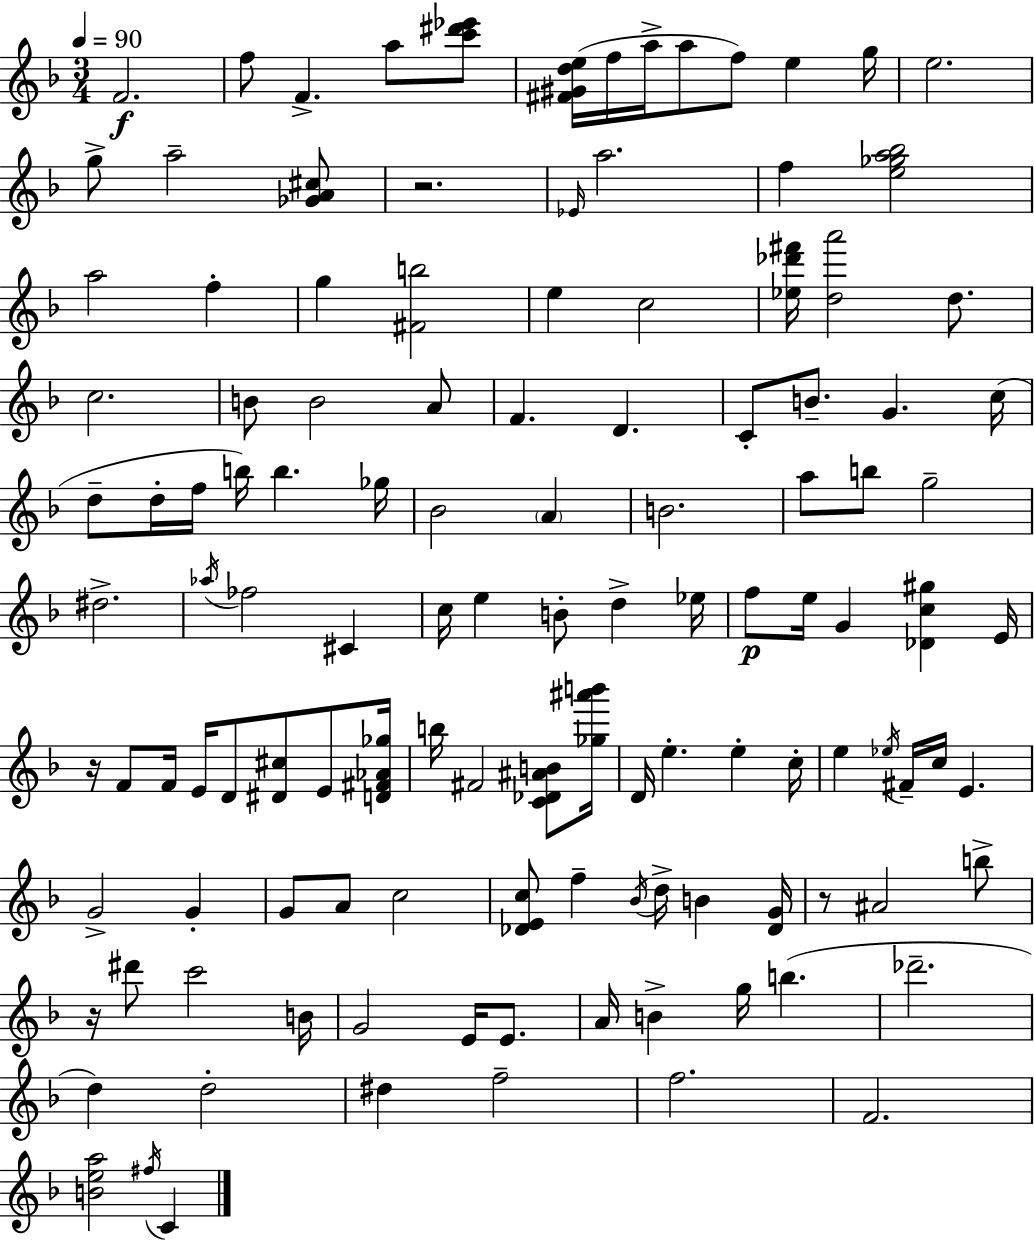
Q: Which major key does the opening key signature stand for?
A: F major